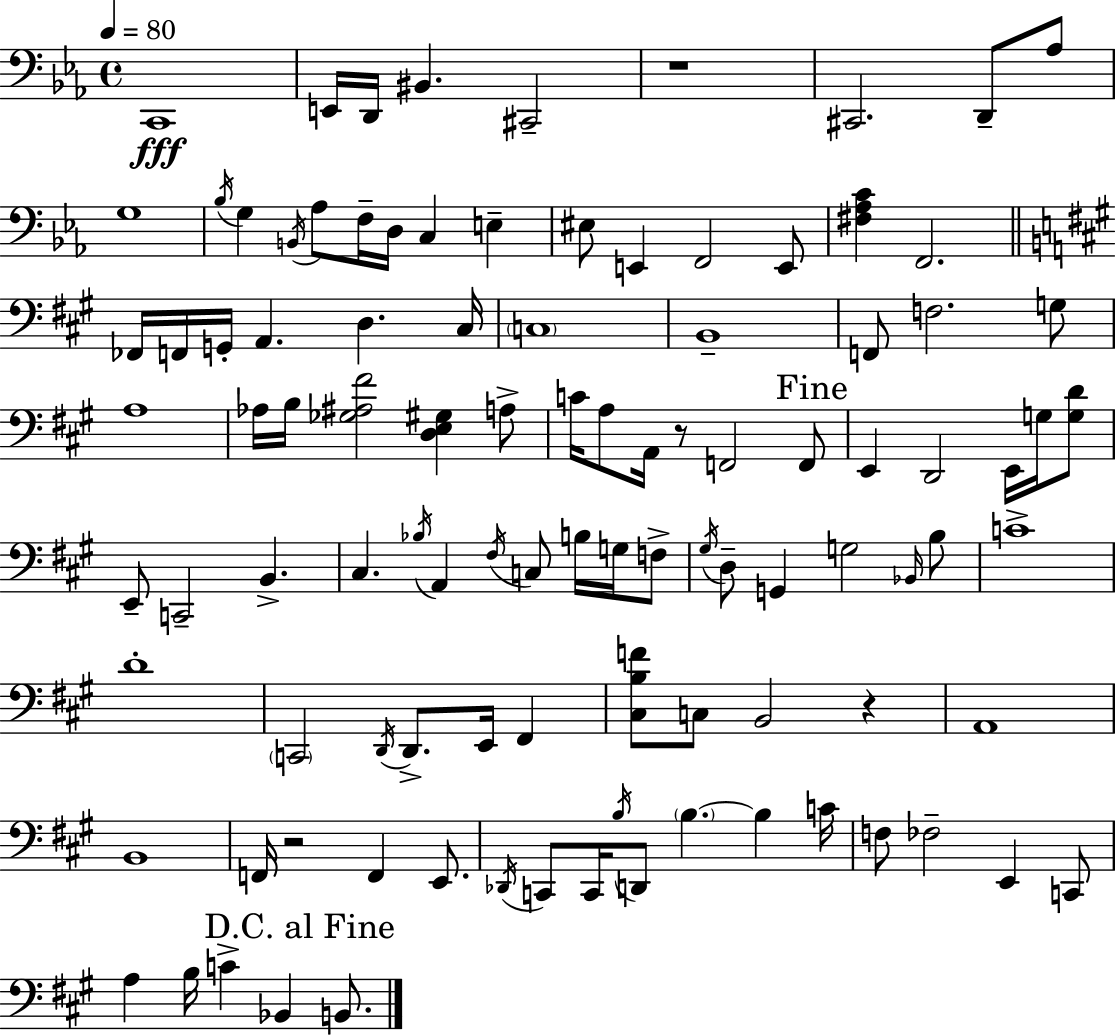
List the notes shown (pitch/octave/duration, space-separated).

C2/w E2/s D2/s B#2/q. C#2/h R/w C#2/h. D2/e Ab3/e G3/w {Bb3/s} G3/q {B2/s} Ab3/e F3/s D3/s C3/q E3/q E#3/e E2/q F2/h E2/e [F#3,Ab3,C4]/q F2/h. Fb2/s F2/s G2/s A2/q. D3/q. C#3/s C3/w B2/w F2/e F3/h. G3/e A3/w Ab3/s B3/s [Gb3,A#3,F#4]/h [D3,E3,G#3]/q A3/e C4/s A3/e A2/s R/e F2/h F2/e E2/q D2/h E2/s G3/s [G3,D4]/e E2/e C2/h B2/q. C#3/q. {Bb3/s} A2/q {F#3/s} C3/e B3/s G3/s F3/e {G#3/s} D3/e G2/q G3/h {Bb2/s} B3/e C4/w D4/w C2/h {D2/s} D2/e. E2/s F#2/q [C#3,B3,F4]/e C3/e B2/h R/q A2/w B2/w F2/s R/h F2/q E2/e. {Db2/s} C2/e C2/s {B3/s} D2/e B3/q. B3/q C4/s F3/e Fb3/h E2/q C2/e A3/q B3/s C4/q Bb2/q B2/e.